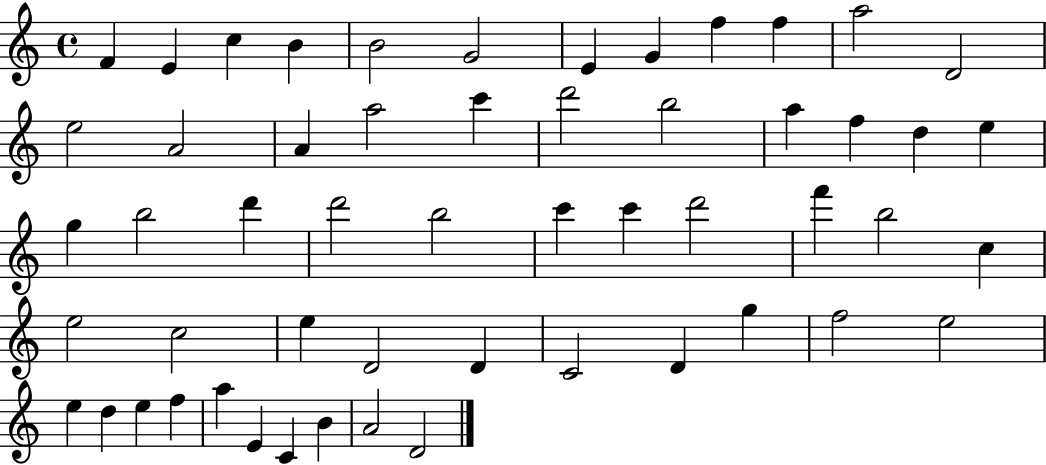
X:1
T:
M:C
L:1/8
K:C
F2 E2 c2 B2 | B4 G4 | E2 G2 f2 f2 | a4 D4 |
e4 A4 | A2 a4 c'2 | d'4 b4 | a2 f2 d2 e2 |
g2 b4 d'2 | d'4 b4 | c'2 c'2 d'4 | f'2 b4 c2 |
e4 c4 | e2 D4 D2 | C4 D2 g2 | f4 e4 |
e2 d2 e2 f2 | a2 E2 C2 B2 | A4 D4 |]